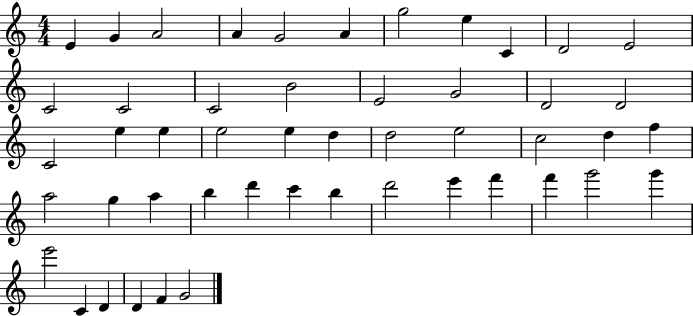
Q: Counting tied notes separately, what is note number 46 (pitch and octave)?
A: D4